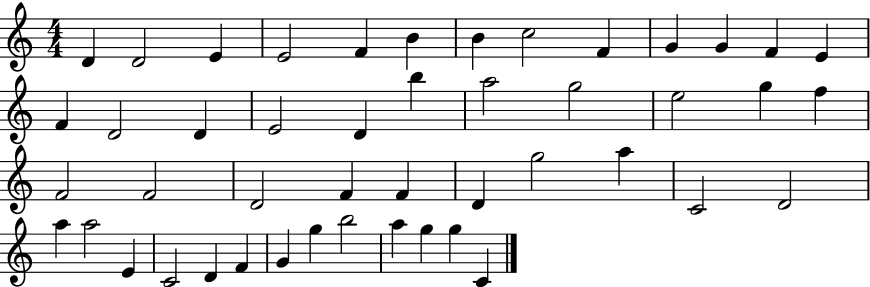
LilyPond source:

{
  \clef treble
  \numericTimeSignature
  \time 4/4
  \key c \major
  d'4 d'2 e'4 | e'2 f'4 b'4 | b'4 c''2 f'4 | g'4 g'4 f'4 e'4 | \break f'4 d'2 d'4 | e'2 d'4 b''4 | a''2 g''2 | e''2 g''4 f''4 | \break f'2 f'2 | d'2 f'4 f'4 | d'4 g''2 a''4 | c'2 d'2 | \break a''4 a''2 e'4 | c'2 d'4 f'4 | g'4 g''4 b''2 | a''4 g''4 g''4 c'4 | \break \bar "|."
}